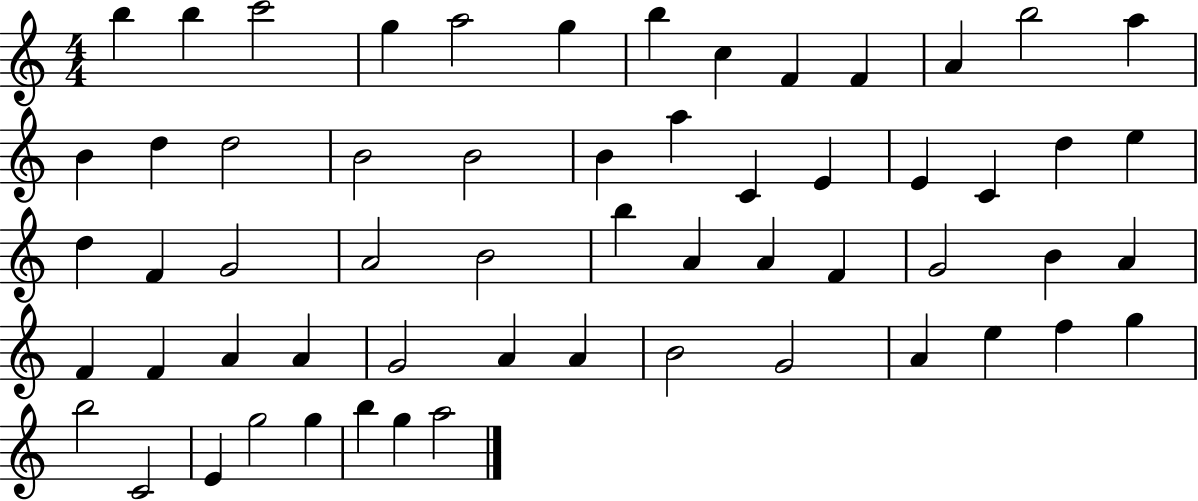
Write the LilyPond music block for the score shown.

{
  \clef treble
  \numericTimeSignature
  \time 4/4
  \key c \major
  b''4 b''4 c'''2 | g''4 a''2 g''4 | b''4 c''4 f'4 f'4 | a'4 b''2 a''4 | \break b'4 d''4 d''2 | b'2 b'2 | b'4 a''4 c'4 e'4 | e'4 c'4 d''4 e''4 | \break d''4 f'4 g'2 | a'2 b'2 | b''4 a'4 a'4 f'4 | g'2 b'4 a'4 | \break f'4 f'4 a'4 a'4 | g'2 a'4 a'4 | b'2 g'2 | a'4 e''4 f''4 g''4 | \break b''2 c'2 | e'4 g''2 g''4 | b''4 g''4 a''2 | \bar "|."
}